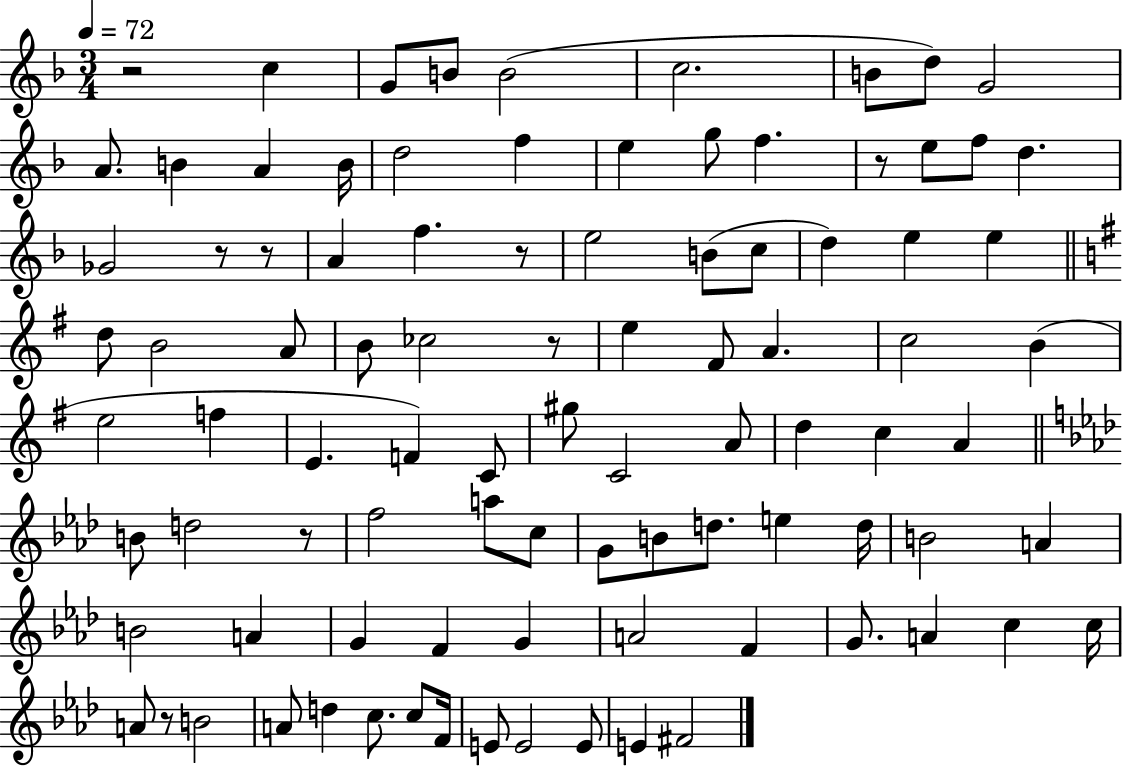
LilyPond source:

{
  \clef treble
  \numericTimeSignature
  \time 3/4
  \key f \major
  \tempo 4 = 72
  r2 c''4 | g'8 b'8 b'2( | c''2. | b'8 d''8) g'2 | \break a'8. b'4 a'4 b'16 | d''2 f''4 | e''4 g''8 f''4. | r8 e''8 f''8 d''4. | \break ges'2 r8 r8 | a'4 f''4. r8 | e''2 b'8( c''8 | d''4) e''4 e''4 | \break \bar "||" \break \key g \major d''8 b'2 a'8 | b'8 ces''2 r8 | e''4 fis'8 a'4. | c''2 b'4( | \break e''2 f''4 | e'4. f'4) c'8 | gis''8 c'2 a'8 | d''4 c''4 a'4 | \break \bar "||" \break \key aes \major b'8 d''2 r8 | f''2 a''8 c''8 | g'8 b'8 d''8. e''4 d''16 | b'2 a'4 | \break b'2 a'4 | g'4 f'4 g'4 | a'2 f'4 | g'8. a'4 c''4 c''16 | \break a'8 r8 b'2 | a'8 d''4 c''8. c''8 f'16 | e'8 e'2 e'8 | e'4 fis'2 | \break \bar "|."
}